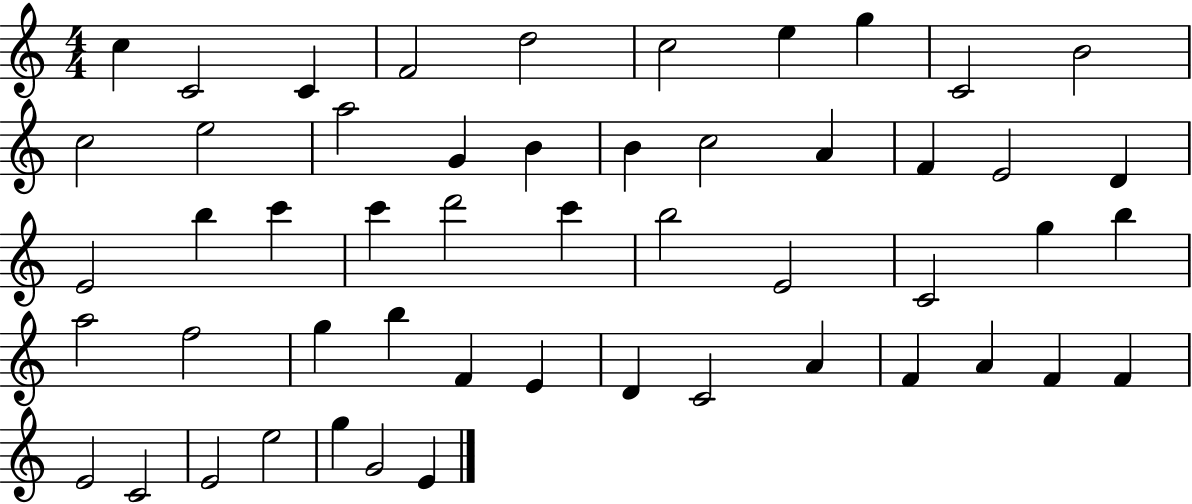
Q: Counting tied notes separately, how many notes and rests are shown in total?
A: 52